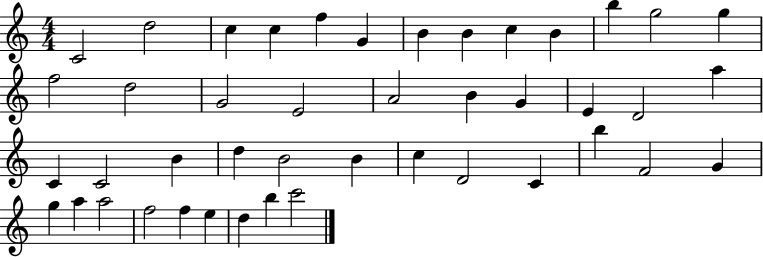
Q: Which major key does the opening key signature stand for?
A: C major